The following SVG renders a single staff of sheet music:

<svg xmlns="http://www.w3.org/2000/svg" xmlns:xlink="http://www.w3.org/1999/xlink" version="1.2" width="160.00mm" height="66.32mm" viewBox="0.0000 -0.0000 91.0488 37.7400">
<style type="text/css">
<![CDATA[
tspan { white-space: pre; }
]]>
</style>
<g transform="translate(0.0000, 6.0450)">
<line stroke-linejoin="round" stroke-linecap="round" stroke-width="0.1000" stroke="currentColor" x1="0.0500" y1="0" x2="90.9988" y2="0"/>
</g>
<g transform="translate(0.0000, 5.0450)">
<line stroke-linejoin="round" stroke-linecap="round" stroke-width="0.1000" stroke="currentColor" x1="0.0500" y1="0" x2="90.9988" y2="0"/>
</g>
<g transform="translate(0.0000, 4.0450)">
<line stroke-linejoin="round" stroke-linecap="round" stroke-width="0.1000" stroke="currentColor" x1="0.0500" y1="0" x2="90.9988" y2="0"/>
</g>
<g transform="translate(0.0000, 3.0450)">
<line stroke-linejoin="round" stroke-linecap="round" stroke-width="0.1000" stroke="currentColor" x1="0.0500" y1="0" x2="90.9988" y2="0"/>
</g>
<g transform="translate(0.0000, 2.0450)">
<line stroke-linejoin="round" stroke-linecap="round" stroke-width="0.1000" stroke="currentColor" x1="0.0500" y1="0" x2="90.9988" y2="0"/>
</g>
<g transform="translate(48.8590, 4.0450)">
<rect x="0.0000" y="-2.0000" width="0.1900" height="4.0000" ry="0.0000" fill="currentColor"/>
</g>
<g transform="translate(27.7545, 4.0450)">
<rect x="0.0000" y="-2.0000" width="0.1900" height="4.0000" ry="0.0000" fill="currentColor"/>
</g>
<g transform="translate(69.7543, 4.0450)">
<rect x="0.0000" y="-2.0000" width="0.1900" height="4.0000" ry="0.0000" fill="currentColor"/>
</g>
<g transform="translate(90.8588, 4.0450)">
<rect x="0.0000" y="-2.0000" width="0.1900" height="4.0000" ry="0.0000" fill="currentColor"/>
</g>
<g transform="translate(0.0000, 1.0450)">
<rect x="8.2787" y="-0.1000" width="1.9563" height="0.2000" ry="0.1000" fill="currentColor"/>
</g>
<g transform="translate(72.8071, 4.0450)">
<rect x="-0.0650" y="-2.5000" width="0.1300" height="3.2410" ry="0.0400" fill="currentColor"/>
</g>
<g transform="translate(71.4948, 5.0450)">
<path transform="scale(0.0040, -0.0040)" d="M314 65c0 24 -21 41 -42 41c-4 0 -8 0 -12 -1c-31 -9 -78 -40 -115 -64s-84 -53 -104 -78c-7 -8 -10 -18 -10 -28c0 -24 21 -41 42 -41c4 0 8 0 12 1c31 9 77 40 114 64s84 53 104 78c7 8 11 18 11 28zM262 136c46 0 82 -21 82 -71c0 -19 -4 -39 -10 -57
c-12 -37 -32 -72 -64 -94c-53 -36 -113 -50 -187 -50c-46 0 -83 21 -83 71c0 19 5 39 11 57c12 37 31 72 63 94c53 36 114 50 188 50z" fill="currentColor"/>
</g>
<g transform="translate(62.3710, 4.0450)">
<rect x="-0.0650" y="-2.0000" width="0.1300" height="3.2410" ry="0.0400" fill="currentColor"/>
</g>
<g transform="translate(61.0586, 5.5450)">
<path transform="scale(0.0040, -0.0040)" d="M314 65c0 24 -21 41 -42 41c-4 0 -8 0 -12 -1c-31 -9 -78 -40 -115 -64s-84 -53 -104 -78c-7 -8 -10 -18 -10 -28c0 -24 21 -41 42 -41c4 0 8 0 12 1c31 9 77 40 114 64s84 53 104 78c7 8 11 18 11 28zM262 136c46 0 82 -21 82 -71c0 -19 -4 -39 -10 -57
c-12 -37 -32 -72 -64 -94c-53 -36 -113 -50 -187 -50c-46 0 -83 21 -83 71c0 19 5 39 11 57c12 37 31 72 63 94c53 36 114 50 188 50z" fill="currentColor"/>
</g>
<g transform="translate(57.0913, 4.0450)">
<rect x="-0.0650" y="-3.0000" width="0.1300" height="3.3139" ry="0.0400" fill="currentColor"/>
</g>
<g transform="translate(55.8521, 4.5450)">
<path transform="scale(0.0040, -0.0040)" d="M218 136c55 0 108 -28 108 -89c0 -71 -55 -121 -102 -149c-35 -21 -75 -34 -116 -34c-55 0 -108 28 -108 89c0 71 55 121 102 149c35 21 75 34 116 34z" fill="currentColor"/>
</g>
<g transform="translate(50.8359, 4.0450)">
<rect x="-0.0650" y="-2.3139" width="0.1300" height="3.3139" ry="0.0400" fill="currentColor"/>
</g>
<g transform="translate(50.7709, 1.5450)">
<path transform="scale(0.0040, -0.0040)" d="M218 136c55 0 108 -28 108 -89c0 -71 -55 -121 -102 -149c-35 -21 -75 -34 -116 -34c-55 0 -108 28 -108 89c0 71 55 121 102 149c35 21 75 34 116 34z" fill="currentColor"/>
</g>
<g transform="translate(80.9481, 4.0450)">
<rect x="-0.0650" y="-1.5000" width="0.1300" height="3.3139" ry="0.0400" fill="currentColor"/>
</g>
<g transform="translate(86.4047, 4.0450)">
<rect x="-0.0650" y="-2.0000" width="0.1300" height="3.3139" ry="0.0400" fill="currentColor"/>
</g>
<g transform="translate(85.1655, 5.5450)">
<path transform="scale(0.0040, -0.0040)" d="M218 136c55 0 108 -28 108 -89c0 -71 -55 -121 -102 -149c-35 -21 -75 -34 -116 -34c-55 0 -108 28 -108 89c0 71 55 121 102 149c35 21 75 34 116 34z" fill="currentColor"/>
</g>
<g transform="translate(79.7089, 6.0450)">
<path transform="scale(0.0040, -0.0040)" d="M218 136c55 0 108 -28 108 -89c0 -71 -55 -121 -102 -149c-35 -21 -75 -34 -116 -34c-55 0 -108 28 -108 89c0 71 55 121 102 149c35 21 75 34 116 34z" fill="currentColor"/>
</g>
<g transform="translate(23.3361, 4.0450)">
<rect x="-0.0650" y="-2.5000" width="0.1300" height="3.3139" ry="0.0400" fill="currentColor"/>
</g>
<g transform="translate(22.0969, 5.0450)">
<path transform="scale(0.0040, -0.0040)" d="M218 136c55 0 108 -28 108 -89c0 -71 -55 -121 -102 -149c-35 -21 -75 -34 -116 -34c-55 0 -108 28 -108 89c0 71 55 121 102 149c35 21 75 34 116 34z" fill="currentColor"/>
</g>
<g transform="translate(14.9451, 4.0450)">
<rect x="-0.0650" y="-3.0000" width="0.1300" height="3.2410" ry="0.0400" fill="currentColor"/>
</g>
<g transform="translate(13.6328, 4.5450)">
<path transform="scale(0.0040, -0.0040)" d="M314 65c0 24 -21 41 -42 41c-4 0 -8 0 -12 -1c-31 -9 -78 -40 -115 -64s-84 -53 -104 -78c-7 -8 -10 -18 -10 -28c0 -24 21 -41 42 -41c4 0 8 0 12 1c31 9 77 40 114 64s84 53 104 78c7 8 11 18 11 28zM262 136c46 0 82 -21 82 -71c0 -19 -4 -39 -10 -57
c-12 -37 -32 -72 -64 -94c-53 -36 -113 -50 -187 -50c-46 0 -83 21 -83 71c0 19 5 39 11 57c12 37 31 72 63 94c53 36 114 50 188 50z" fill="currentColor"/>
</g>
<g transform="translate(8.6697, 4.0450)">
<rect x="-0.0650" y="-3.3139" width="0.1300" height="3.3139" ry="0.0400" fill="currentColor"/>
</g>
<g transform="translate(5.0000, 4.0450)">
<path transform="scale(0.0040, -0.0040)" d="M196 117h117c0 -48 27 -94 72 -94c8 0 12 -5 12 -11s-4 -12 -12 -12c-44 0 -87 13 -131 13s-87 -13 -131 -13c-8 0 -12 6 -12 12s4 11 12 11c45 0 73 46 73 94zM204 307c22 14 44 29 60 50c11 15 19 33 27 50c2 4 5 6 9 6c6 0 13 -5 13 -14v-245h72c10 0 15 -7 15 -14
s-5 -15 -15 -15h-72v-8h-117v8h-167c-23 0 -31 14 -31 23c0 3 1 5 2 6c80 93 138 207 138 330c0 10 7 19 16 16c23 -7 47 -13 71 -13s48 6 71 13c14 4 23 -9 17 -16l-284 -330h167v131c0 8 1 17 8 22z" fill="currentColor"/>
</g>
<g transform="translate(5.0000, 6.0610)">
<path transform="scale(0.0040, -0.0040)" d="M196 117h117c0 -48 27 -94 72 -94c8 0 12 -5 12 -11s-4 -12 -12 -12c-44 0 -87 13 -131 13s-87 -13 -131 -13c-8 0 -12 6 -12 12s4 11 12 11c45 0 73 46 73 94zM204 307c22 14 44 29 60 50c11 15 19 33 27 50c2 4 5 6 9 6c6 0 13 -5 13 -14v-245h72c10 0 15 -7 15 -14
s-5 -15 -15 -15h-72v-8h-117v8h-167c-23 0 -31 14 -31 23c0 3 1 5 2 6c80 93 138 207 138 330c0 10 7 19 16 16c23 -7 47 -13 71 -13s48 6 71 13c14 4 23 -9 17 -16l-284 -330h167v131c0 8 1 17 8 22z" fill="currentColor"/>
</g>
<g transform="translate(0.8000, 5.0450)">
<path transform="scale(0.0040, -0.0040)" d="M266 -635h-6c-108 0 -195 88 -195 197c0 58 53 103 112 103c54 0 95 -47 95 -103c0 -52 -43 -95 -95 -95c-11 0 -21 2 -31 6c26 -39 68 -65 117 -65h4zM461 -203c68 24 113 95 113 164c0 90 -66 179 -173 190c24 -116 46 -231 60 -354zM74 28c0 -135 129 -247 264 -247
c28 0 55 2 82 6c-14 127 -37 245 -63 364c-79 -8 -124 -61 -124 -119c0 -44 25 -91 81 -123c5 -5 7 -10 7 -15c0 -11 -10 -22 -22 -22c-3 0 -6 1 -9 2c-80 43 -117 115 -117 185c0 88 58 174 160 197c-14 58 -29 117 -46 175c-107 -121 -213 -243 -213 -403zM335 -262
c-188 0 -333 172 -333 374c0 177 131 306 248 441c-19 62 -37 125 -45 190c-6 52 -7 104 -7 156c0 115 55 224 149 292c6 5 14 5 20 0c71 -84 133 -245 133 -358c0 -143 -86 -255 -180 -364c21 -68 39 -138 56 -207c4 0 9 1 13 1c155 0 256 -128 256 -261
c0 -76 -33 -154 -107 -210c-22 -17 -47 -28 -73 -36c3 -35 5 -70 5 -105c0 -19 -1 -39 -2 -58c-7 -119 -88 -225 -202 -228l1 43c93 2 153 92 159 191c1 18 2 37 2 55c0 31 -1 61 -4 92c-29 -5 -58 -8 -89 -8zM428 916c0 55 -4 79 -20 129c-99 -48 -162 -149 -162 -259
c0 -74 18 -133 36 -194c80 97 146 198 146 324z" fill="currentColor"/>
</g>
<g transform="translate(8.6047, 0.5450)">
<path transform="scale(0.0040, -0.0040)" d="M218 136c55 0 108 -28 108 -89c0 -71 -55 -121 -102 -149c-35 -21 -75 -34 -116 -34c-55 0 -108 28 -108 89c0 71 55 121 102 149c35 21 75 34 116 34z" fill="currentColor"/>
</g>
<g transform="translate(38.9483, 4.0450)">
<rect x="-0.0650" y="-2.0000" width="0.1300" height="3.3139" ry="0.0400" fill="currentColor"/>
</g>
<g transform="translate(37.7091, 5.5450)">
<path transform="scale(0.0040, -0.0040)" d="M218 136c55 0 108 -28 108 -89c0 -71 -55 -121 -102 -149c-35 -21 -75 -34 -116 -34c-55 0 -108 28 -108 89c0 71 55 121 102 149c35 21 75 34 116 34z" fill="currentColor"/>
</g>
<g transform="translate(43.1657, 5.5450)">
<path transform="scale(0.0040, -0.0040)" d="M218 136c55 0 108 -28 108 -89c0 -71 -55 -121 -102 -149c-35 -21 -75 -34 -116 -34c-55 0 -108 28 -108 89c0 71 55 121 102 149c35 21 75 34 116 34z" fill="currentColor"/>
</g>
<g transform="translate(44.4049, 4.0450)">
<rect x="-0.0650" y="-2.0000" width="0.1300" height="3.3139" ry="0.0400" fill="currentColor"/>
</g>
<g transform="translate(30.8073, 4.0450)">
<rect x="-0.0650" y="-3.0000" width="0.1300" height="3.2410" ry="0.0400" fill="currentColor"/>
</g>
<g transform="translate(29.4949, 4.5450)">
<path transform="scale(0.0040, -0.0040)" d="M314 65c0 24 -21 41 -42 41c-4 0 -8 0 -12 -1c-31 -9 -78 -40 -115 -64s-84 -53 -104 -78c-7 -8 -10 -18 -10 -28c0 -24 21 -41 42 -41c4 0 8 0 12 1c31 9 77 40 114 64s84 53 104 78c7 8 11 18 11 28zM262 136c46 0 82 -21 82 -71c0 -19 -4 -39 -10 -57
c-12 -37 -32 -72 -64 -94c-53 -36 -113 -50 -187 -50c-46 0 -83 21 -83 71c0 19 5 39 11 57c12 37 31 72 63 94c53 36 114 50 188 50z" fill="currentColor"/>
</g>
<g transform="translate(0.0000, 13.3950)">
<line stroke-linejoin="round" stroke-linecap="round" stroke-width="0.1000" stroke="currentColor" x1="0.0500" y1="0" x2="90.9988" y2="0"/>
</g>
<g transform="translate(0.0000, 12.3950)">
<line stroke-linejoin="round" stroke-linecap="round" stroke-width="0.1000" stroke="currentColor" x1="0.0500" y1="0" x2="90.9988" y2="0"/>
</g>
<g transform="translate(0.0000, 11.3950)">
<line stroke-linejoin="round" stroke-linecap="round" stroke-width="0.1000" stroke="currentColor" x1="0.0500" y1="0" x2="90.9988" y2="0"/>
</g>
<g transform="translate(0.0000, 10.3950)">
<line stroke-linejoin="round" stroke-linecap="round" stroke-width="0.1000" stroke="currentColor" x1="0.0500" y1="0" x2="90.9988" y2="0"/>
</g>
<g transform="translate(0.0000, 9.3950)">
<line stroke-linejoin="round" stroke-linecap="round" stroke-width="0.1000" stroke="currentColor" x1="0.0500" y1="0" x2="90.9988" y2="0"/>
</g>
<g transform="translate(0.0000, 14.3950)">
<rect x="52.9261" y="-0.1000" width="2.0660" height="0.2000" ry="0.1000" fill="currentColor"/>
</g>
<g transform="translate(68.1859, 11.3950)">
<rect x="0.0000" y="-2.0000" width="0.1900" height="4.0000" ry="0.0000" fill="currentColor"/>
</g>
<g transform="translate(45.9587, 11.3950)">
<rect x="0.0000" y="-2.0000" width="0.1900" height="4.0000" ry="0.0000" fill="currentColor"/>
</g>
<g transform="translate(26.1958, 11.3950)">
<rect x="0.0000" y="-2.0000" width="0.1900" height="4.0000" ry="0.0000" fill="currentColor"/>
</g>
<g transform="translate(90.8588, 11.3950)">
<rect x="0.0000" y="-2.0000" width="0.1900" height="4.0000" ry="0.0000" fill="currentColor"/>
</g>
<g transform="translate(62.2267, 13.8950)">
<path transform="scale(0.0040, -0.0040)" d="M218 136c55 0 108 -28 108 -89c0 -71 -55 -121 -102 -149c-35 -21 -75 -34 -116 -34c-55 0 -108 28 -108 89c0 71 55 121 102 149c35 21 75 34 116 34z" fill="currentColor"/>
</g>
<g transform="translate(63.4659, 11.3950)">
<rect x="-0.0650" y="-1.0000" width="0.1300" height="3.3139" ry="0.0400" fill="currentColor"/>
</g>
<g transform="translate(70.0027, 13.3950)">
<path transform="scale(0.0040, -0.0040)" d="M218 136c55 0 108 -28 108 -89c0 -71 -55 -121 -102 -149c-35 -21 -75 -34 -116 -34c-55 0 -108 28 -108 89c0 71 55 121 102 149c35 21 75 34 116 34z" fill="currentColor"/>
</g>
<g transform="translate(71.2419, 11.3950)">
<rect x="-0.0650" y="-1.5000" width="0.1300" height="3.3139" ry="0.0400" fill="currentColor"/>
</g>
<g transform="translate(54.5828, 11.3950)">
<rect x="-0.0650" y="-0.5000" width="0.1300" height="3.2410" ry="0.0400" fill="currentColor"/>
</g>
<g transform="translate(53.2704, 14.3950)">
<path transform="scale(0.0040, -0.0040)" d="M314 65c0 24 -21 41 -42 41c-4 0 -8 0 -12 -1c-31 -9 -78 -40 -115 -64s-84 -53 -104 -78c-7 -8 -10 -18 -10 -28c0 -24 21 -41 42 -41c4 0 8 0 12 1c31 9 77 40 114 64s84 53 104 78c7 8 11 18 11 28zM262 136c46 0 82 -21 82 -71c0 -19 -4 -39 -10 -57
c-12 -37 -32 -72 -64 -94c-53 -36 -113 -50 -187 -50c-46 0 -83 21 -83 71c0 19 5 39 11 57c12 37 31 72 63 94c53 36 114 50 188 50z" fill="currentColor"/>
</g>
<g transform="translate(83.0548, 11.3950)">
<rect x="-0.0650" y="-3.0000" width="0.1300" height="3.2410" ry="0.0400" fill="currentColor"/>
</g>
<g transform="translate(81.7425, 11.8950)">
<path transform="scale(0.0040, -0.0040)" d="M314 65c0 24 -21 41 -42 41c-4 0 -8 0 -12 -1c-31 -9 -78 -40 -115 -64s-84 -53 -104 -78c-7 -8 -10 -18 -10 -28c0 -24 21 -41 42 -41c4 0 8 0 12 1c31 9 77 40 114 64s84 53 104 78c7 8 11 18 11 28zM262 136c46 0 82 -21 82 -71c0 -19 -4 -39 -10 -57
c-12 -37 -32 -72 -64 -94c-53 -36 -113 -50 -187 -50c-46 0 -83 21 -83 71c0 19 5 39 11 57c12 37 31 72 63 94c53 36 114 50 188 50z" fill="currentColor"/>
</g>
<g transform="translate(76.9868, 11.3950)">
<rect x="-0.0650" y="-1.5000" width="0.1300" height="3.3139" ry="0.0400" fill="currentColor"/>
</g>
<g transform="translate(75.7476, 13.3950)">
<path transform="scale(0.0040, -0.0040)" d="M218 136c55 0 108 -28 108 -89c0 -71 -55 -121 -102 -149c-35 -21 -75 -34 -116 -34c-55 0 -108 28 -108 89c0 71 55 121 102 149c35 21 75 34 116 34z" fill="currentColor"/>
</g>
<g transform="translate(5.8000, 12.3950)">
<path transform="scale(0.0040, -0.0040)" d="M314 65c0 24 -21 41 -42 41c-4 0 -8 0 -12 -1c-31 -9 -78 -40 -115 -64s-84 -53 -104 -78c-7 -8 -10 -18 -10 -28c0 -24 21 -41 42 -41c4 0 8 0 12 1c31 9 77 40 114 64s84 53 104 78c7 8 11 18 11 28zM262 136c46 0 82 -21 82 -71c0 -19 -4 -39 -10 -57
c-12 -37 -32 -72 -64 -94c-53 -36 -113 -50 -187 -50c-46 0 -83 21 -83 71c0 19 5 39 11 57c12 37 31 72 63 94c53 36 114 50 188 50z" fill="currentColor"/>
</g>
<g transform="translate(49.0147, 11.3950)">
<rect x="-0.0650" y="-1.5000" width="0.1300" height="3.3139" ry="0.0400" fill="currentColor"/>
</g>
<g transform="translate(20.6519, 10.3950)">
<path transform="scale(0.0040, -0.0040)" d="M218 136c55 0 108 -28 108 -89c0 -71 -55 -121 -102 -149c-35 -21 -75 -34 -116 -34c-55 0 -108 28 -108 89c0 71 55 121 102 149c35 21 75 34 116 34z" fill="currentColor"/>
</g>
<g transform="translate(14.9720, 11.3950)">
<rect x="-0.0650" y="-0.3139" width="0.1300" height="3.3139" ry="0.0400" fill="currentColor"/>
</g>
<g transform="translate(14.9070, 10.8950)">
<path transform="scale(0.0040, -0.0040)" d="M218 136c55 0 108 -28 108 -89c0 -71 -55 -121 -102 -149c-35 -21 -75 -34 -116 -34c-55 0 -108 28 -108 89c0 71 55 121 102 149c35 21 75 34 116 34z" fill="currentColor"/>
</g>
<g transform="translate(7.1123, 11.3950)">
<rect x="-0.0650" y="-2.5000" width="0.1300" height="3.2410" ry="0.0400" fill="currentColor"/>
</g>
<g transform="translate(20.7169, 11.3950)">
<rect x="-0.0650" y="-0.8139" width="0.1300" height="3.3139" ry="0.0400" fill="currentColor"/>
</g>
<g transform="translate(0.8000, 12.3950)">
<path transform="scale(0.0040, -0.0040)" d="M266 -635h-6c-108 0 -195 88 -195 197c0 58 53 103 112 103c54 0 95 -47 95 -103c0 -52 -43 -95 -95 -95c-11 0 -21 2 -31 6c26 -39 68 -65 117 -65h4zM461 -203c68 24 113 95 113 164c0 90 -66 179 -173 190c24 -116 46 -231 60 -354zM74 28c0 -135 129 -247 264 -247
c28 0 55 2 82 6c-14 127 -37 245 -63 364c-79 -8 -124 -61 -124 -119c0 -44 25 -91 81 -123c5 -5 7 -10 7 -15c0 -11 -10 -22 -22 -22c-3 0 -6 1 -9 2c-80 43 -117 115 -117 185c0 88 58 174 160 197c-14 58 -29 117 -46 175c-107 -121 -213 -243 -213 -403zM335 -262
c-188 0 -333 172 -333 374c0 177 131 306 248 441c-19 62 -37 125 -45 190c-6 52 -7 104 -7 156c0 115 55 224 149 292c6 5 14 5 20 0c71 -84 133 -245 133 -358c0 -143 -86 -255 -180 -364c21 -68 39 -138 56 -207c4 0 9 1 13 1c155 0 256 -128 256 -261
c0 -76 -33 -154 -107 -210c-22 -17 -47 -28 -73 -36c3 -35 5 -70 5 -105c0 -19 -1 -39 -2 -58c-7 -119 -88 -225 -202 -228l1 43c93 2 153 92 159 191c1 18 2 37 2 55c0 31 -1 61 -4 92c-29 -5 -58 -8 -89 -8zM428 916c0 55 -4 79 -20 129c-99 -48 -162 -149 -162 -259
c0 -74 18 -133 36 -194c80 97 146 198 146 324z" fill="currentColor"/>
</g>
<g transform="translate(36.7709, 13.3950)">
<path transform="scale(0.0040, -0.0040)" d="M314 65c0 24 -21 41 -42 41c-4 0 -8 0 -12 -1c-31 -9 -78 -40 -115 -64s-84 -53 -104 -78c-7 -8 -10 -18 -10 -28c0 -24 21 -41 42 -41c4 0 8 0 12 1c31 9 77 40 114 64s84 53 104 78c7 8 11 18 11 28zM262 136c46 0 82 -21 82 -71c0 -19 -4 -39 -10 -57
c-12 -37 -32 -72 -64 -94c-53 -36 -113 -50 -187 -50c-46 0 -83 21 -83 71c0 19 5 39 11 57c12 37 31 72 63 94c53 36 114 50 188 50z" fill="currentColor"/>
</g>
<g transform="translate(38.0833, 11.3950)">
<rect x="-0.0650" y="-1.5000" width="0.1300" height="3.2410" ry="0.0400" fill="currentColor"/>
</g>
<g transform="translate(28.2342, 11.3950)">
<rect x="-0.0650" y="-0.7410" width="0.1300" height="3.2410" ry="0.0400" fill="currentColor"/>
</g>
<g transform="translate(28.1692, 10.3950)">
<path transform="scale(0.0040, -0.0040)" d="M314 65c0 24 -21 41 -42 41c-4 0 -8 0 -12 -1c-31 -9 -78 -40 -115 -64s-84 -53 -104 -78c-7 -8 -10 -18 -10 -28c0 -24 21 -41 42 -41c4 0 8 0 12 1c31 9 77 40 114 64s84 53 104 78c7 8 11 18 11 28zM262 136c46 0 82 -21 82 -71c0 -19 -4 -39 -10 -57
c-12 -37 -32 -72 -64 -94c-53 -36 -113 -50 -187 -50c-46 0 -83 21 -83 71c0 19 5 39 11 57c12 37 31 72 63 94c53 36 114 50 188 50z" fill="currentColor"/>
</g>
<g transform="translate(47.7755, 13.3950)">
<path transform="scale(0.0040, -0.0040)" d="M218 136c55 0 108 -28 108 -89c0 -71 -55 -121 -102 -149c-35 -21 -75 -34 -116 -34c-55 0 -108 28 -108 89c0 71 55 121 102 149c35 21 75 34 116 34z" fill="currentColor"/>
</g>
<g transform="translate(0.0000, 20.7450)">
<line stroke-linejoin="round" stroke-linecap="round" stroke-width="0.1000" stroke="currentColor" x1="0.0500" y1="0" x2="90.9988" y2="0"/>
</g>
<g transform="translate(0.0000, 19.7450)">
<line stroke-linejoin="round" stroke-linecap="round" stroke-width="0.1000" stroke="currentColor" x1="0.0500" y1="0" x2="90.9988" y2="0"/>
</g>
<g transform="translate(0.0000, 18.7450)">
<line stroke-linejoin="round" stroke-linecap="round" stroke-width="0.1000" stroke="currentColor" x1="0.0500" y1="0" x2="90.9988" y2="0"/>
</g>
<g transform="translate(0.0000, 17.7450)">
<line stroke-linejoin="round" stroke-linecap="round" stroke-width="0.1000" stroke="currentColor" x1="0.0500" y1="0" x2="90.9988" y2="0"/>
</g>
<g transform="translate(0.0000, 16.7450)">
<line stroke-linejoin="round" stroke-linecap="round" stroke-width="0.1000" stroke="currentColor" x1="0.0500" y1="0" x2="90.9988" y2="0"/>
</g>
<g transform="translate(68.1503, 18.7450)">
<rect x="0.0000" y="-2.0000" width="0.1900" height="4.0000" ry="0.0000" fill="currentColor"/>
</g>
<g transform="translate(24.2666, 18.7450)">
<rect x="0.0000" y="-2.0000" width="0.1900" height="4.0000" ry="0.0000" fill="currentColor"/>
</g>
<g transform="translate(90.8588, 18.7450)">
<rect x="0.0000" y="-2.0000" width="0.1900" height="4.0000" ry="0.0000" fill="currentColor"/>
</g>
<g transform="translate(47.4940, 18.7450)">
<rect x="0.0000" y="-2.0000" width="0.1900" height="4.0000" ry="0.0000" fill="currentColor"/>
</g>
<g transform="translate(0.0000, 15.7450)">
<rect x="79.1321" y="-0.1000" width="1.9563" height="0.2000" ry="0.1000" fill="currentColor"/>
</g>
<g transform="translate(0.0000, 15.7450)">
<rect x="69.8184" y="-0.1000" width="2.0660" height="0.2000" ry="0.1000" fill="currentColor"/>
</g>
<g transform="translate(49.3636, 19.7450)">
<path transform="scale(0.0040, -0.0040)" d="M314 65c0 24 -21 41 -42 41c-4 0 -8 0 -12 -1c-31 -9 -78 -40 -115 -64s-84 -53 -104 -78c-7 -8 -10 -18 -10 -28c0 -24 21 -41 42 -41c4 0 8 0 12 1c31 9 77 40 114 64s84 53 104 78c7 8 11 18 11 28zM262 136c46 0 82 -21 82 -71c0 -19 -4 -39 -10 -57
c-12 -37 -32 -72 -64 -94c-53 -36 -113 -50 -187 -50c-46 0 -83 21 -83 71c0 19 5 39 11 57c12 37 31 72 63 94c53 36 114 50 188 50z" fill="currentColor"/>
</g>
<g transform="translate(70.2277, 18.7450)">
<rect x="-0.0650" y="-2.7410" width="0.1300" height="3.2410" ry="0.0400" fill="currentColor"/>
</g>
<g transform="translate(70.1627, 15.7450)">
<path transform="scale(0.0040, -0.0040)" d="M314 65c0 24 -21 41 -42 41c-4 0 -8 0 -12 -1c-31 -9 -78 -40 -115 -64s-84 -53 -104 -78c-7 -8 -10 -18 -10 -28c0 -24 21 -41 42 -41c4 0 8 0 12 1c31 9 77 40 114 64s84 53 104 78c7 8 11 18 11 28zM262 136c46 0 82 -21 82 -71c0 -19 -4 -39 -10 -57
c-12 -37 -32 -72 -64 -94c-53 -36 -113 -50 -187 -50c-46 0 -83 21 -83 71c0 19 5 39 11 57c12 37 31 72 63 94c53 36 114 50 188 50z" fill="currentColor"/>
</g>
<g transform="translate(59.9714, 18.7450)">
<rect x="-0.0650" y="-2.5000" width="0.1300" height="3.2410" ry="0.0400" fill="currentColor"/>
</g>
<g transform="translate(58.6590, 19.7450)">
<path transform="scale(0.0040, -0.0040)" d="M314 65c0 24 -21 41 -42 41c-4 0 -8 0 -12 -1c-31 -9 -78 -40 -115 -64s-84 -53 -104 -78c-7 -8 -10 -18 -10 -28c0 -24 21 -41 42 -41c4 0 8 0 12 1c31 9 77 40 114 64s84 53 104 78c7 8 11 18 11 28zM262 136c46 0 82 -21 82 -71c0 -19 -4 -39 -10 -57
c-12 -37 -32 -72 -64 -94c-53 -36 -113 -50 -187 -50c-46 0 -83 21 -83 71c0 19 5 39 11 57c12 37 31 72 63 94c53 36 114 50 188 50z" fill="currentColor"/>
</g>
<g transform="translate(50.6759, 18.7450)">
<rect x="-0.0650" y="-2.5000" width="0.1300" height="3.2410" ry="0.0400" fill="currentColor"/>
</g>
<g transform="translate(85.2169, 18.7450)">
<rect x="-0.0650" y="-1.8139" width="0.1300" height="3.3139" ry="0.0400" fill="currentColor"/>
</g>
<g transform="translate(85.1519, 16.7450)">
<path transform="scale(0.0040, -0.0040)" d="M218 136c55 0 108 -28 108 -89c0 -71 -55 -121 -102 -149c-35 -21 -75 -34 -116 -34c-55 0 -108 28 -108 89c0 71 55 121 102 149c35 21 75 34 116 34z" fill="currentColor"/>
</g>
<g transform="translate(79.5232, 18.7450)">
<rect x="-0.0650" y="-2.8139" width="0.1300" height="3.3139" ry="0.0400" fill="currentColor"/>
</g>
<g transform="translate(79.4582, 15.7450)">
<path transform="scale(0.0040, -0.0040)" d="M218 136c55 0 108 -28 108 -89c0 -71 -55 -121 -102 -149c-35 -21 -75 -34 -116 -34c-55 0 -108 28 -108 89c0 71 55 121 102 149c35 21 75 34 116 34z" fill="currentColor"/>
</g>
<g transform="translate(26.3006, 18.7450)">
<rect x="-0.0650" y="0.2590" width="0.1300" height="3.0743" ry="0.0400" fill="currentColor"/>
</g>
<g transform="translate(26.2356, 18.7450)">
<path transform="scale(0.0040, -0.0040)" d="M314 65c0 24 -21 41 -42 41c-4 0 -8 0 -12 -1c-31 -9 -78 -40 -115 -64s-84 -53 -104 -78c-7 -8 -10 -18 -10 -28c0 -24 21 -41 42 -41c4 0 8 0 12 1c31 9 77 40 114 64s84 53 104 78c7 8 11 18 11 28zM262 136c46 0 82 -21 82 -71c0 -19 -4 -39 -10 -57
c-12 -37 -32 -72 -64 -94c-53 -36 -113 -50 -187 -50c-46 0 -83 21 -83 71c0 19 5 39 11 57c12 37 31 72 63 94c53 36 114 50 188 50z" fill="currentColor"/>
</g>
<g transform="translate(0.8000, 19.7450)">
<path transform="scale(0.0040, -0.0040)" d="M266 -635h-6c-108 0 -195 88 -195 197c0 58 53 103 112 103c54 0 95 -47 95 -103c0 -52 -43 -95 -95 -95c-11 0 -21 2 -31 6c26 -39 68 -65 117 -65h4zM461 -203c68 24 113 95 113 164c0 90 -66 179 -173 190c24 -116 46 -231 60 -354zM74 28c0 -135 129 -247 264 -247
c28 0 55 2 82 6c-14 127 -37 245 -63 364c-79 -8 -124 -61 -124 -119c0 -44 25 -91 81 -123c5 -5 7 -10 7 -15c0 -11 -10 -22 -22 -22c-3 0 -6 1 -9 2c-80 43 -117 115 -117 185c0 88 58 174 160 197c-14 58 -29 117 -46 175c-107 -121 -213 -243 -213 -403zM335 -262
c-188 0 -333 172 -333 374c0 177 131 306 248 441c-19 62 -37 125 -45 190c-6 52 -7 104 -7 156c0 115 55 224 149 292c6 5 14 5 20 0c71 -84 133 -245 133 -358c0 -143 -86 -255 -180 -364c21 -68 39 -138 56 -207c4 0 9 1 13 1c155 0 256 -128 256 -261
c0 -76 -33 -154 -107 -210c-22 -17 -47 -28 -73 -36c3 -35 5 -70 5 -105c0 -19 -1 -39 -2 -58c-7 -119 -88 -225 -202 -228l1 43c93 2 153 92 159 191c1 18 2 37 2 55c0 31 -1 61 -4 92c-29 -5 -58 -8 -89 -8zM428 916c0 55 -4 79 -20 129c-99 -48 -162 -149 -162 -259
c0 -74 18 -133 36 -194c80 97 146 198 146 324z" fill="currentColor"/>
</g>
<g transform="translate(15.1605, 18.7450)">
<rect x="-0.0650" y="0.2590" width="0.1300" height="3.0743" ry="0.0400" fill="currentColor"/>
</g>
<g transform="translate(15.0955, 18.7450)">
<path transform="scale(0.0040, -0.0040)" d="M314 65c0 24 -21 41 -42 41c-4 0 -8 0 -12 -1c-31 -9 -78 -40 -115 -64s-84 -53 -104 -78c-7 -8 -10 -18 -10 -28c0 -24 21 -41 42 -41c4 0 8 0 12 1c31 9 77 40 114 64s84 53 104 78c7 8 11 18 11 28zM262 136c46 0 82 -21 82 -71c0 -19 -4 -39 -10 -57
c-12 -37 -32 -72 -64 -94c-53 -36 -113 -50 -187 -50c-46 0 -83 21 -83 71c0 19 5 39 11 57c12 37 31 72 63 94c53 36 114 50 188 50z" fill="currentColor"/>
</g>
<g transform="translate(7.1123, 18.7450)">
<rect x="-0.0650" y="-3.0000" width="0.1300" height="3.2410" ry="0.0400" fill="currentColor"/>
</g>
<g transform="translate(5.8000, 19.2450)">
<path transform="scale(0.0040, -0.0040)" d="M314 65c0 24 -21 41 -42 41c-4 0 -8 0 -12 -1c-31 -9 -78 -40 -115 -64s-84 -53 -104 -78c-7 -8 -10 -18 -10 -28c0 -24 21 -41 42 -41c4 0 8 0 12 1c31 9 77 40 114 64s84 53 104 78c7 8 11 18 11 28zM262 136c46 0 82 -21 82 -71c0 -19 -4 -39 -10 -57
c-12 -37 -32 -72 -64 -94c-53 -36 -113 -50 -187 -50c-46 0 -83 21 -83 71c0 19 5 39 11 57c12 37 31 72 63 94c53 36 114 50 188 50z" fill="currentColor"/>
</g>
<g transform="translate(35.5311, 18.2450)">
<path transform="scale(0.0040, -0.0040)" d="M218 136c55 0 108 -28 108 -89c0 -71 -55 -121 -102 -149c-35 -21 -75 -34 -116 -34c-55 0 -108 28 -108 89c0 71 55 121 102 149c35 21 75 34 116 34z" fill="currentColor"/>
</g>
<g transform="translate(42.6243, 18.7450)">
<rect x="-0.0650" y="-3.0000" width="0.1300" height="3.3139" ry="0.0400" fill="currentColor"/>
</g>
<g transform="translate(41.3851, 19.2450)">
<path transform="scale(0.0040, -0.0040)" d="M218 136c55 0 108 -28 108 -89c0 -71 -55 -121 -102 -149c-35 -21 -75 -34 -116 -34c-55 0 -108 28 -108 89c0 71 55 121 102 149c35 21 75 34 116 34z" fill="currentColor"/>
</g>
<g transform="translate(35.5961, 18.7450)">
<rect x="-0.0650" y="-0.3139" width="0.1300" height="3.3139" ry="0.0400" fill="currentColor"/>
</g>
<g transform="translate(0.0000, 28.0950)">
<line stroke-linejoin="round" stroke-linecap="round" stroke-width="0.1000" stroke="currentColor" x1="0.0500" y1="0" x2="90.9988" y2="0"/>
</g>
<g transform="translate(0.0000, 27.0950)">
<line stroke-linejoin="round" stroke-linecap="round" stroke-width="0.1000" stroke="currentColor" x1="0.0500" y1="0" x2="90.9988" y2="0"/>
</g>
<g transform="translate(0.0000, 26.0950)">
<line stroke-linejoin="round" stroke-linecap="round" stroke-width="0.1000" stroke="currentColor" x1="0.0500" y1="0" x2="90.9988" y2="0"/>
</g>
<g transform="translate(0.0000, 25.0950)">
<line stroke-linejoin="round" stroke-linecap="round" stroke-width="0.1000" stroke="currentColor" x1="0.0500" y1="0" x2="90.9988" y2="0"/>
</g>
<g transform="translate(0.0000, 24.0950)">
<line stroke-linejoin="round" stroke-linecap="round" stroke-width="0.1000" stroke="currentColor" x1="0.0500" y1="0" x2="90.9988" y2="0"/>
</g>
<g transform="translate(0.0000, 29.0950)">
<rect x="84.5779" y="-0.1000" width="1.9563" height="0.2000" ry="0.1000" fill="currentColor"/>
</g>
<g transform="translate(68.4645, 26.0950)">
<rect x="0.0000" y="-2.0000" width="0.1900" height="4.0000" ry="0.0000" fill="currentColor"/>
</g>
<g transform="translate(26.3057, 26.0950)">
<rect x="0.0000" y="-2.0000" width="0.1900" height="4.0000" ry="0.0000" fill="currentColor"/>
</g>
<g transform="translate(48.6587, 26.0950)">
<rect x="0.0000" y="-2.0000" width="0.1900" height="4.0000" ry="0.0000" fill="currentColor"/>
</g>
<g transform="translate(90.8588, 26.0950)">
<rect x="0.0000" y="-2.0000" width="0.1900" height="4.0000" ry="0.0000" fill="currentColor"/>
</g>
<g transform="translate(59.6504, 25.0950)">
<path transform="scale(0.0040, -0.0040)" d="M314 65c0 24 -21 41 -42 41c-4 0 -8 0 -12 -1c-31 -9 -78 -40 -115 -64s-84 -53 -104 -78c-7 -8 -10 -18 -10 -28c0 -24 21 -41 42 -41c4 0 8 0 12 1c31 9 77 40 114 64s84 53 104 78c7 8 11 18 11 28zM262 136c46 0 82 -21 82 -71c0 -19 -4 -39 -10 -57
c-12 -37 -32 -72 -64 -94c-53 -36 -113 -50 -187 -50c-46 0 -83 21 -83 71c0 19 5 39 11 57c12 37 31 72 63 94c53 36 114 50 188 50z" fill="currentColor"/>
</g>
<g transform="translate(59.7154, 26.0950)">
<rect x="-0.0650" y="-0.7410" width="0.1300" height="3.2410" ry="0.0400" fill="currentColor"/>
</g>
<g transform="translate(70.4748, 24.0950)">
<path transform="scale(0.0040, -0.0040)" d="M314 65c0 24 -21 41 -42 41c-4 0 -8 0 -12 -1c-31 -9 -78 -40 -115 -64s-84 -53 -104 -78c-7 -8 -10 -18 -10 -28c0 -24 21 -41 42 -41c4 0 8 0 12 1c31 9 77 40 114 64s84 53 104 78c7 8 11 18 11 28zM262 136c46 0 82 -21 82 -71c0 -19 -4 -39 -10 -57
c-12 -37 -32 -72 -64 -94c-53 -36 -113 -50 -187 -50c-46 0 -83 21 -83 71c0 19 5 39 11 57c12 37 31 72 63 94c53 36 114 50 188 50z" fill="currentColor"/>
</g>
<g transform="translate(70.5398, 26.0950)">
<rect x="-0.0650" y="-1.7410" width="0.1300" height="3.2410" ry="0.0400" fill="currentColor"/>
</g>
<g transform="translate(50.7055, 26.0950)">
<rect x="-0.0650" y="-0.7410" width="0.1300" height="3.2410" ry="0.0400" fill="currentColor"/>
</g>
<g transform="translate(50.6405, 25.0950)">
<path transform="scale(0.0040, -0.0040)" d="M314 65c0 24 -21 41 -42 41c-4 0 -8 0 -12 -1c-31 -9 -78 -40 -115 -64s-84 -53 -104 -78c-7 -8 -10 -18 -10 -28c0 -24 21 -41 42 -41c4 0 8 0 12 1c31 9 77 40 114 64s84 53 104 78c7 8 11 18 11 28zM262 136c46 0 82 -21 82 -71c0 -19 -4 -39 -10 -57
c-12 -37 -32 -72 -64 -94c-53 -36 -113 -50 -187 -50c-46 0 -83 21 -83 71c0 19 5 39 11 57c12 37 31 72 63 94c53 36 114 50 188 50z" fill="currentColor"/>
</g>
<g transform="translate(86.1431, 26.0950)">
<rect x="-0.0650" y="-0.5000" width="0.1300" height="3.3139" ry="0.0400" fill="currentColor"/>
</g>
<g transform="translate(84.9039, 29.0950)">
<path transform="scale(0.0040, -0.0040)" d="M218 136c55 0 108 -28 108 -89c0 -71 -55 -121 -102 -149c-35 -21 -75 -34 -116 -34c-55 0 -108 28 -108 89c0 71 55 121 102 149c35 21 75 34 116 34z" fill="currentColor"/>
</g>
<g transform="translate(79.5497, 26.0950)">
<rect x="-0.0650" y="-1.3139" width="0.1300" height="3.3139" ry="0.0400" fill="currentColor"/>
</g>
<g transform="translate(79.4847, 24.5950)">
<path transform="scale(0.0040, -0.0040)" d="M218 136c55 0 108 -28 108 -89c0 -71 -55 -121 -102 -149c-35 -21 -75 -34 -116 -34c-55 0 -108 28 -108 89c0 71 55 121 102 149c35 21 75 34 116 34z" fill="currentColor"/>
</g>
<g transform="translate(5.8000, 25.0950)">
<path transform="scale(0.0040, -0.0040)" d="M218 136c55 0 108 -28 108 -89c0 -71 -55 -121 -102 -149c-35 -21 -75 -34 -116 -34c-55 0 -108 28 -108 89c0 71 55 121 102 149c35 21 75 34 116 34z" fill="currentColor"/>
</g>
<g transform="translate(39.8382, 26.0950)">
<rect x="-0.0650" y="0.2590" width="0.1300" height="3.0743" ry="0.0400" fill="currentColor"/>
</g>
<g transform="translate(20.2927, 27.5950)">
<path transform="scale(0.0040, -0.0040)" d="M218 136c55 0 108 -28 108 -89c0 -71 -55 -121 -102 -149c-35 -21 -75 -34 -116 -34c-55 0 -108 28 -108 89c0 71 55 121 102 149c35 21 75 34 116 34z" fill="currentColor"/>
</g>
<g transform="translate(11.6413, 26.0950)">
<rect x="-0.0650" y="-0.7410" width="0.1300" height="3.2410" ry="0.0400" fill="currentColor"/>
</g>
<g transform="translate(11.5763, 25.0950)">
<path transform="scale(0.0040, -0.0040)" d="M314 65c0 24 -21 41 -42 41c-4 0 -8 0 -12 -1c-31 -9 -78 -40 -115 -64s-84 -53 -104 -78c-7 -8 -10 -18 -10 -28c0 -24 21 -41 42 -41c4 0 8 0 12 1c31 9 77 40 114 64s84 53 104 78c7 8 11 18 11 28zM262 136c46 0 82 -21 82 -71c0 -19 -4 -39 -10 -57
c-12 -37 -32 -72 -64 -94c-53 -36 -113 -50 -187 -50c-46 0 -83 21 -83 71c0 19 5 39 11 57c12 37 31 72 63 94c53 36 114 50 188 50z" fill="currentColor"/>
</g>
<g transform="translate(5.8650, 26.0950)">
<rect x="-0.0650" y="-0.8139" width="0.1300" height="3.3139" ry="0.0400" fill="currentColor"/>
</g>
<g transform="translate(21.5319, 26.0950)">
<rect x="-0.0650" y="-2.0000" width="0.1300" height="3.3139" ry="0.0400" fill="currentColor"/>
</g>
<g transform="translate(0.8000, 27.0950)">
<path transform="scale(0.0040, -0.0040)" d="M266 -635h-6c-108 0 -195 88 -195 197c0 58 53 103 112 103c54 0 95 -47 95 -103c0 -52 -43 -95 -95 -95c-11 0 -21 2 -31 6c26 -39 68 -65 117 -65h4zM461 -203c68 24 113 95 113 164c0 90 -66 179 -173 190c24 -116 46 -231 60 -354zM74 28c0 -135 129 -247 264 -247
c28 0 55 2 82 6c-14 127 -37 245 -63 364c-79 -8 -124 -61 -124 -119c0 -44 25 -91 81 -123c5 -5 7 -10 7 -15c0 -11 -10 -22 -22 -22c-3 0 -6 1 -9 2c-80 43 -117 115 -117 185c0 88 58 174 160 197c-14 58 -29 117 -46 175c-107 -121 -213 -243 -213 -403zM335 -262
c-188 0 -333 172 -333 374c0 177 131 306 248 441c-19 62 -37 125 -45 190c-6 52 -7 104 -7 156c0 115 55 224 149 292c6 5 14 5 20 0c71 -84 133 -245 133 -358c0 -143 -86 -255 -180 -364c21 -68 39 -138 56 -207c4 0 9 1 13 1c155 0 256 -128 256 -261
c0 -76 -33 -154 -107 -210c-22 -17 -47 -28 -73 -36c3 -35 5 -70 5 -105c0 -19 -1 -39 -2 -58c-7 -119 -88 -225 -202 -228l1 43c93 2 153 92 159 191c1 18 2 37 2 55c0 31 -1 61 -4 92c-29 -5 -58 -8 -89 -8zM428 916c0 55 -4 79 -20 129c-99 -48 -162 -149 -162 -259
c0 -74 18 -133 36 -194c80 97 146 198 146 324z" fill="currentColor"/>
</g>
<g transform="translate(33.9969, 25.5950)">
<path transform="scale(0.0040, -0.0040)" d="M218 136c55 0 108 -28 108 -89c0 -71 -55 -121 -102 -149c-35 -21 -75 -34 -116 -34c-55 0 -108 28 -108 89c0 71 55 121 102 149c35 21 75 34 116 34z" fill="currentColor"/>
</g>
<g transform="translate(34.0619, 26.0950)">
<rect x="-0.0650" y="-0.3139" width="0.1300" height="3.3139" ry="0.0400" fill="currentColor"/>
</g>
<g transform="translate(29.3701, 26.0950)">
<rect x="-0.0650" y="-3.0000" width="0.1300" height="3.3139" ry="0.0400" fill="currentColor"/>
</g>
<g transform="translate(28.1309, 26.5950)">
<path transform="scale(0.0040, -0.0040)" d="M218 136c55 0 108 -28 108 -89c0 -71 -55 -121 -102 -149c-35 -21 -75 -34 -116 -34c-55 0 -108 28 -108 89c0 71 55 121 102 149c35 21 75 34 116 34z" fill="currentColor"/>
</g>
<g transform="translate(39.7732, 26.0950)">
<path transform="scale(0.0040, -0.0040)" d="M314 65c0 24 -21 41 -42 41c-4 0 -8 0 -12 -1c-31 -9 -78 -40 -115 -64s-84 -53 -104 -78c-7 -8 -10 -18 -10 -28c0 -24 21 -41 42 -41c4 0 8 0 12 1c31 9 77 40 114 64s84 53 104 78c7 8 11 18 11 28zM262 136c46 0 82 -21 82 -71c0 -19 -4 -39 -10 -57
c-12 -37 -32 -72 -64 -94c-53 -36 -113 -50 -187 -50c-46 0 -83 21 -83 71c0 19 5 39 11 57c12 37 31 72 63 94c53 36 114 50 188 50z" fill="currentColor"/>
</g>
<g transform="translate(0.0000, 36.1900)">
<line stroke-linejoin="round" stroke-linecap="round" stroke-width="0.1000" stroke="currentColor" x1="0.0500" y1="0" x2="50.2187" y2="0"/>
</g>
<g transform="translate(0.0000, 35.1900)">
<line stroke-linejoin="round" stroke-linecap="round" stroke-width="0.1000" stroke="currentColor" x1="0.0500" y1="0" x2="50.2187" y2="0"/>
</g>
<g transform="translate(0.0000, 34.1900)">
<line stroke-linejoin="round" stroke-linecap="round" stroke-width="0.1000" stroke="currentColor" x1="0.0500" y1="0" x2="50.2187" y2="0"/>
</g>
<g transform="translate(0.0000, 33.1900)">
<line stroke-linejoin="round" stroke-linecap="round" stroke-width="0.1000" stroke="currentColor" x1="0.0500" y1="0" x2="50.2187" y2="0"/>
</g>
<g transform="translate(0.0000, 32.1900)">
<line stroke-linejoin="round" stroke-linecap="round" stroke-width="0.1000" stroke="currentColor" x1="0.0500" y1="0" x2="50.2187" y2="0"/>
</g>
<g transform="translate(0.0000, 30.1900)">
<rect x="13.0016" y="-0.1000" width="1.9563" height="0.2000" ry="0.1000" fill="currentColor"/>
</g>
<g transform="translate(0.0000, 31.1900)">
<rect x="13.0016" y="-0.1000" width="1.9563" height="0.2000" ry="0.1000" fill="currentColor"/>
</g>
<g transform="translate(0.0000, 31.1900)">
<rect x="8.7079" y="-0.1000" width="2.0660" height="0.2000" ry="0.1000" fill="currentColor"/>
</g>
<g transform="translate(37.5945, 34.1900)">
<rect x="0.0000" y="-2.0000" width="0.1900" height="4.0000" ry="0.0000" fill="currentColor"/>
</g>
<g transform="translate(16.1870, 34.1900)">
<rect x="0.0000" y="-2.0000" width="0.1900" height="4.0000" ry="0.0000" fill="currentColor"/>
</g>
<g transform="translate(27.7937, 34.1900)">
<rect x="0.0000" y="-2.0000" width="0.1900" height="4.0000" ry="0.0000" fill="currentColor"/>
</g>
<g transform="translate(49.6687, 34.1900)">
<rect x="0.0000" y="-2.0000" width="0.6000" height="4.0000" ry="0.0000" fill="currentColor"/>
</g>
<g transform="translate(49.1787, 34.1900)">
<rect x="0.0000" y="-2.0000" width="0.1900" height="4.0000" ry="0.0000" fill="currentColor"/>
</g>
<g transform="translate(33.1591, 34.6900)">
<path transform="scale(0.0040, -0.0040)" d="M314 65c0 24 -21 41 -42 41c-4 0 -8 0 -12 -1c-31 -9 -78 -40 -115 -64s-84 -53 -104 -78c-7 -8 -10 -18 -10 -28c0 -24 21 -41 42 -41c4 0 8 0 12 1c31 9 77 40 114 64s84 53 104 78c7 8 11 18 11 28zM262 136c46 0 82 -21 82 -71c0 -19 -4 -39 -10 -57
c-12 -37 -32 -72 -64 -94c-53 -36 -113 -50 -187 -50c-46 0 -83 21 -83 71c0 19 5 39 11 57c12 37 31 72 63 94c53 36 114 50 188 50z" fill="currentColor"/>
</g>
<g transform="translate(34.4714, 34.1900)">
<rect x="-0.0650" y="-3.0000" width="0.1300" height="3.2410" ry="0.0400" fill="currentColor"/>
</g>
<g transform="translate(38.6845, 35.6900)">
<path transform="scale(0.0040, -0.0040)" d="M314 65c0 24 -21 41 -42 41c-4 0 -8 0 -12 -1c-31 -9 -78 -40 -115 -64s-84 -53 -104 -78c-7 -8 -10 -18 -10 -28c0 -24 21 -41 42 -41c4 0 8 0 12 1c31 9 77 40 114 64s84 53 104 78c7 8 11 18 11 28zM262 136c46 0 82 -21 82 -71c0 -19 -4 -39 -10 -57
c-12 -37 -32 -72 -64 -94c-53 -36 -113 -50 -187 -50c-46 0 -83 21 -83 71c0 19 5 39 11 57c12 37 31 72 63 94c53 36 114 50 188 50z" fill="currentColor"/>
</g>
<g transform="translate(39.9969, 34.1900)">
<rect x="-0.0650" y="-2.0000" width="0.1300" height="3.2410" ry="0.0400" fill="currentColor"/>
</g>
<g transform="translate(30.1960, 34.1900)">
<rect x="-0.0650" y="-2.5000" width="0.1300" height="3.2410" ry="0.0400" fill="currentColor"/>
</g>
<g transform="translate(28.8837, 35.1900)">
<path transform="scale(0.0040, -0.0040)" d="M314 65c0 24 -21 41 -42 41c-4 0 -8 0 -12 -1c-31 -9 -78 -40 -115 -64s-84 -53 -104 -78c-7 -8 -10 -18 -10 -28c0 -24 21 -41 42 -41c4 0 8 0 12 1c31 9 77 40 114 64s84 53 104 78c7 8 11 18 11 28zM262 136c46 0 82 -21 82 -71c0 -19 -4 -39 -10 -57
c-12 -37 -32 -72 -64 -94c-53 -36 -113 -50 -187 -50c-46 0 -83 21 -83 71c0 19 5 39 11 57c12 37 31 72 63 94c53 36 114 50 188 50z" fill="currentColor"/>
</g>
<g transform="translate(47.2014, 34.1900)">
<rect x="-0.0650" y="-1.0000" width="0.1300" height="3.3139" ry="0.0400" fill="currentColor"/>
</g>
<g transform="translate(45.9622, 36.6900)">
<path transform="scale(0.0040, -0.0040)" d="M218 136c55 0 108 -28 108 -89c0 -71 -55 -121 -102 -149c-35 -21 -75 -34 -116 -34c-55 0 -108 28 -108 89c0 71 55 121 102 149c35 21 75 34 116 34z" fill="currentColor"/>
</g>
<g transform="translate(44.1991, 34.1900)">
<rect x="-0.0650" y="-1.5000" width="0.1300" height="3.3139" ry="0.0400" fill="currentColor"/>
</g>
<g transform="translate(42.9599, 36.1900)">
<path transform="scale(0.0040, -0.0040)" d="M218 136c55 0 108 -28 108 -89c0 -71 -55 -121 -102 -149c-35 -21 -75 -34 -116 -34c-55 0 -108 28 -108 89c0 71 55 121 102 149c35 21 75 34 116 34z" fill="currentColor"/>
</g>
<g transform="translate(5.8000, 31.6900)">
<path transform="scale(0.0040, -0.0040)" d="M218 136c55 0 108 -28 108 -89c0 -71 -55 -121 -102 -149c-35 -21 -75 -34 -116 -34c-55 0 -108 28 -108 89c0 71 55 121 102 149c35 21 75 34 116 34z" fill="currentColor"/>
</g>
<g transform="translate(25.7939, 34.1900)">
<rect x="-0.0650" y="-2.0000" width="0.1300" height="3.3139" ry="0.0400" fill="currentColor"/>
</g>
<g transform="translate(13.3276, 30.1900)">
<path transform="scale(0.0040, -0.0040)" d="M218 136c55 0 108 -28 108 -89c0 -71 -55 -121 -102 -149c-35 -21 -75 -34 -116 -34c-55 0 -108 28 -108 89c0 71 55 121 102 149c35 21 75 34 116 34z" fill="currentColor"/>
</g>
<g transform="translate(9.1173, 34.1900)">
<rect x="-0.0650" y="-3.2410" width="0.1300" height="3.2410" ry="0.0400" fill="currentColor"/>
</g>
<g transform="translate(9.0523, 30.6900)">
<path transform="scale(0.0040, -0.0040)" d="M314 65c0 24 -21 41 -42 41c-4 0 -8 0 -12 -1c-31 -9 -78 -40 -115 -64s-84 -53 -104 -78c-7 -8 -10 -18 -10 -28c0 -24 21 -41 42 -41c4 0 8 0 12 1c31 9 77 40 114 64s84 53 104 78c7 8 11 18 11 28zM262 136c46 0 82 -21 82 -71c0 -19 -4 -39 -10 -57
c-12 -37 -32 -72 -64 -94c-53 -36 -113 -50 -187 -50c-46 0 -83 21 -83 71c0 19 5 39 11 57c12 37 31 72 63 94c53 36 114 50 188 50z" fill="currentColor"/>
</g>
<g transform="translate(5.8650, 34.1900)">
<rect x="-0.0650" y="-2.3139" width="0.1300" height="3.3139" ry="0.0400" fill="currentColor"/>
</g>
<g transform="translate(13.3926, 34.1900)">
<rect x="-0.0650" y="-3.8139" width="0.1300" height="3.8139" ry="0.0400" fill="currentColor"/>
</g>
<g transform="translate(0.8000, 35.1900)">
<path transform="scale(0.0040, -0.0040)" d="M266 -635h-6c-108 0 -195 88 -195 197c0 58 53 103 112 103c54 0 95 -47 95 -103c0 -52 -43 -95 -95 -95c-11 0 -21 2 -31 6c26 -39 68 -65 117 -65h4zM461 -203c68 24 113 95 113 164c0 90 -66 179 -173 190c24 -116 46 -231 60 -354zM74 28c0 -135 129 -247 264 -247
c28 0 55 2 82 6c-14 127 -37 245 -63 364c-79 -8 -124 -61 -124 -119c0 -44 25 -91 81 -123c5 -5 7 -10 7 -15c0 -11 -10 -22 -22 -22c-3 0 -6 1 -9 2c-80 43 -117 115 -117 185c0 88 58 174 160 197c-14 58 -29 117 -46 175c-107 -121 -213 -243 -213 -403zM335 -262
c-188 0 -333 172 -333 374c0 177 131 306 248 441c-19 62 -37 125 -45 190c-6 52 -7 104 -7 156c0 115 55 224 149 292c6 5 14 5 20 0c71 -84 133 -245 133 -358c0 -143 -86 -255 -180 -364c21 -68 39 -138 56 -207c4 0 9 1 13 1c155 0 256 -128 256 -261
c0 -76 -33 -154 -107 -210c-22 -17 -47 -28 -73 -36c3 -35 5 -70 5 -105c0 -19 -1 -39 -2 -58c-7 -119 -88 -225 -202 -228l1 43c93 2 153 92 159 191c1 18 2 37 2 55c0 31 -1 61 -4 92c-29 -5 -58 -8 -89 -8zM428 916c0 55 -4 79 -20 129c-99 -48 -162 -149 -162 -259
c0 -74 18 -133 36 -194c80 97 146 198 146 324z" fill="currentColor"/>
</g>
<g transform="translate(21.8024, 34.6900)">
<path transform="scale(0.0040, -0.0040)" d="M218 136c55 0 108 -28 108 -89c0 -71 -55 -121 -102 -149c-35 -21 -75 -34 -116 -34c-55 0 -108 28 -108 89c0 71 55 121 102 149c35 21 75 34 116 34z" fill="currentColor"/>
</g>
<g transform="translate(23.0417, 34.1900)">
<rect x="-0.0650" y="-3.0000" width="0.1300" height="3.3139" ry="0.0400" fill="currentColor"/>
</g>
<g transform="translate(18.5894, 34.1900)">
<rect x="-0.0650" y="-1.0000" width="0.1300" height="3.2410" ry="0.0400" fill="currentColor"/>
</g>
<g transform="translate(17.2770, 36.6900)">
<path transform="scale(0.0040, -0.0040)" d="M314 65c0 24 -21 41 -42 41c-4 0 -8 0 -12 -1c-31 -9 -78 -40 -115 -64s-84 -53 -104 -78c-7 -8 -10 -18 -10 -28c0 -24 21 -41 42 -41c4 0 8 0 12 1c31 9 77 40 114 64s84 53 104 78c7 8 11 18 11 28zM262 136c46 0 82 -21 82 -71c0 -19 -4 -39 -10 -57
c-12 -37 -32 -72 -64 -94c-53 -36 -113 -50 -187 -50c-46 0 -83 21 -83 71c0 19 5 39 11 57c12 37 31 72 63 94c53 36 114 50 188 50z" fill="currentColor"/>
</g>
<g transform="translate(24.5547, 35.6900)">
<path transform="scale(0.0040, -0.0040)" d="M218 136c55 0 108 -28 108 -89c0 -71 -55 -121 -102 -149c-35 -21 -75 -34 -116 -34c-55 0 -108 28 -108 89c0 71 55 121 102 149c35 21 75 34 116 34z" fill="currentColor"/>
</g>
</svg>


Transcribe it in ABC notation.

X:1
T:
M:4/4
L:1/8
K:C
b2 A4 G2 | A4 F2 F2 | g2 A2 F4 | G4 E2 F2 |
G4 c2 d2 | d4 E4 | E2 C4 D2 | E2 E2 A4 |
A4 B4 | B4 c2 A2 | G4 G4 | a4 a2 f2 |
d2 d4 F2 | A2 c2 B4 | d4 d4 | f4 e2 C2 |
g2 b4 c'2 | D4 A2 F2 | G4 A4 | F4 E2 D2 |]